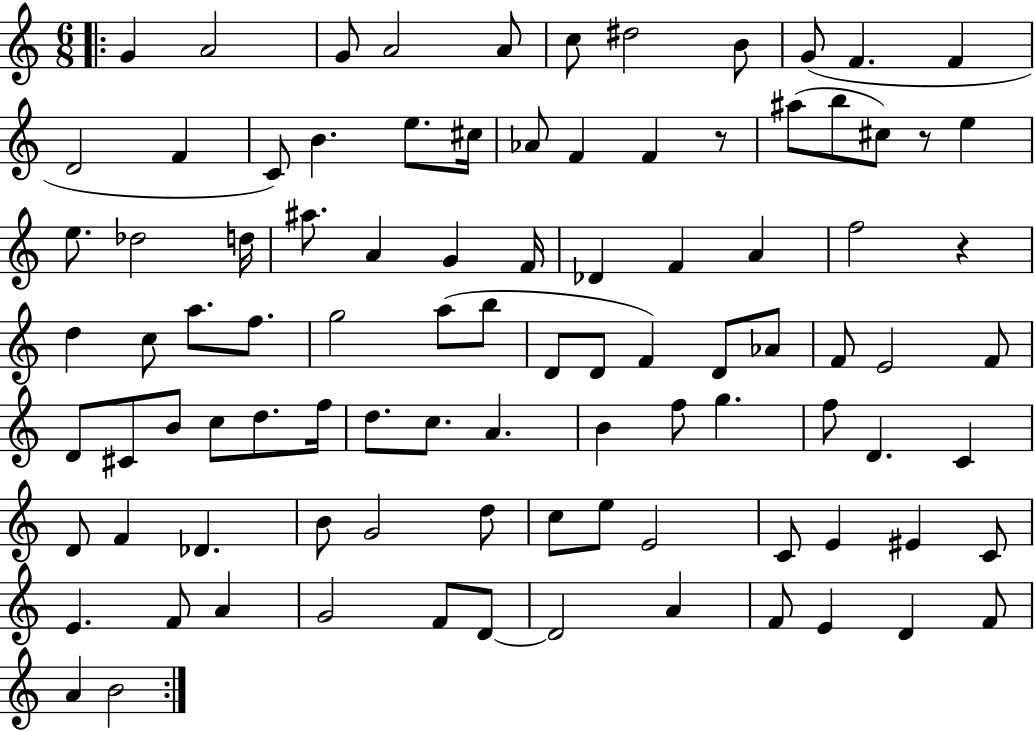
X:1
T:
M:6/8
L:1/8
K:C
|: G2 A4 | G A4 A | c ^d4 B | (G F3 F2 |
D4 F2 | C) B3 e3/2 ^c/2 | _A F2 F2 z | (^a b ^c) z e2 |
e3/2 _d4 =d/2 | ^a3/2 =A2 G2 F/2 | _D2 F2 A2 | f4 z2 |
d2 c a3/2 f3/2 | g4 (a b | D D F2) D _A | F E4 F |
D ^C B =c d3/2 f/2 | d3/2 c3/2 A3 | B2 f g3 | f D3 C2 |
D F2 _D3 | B G4 d | c e E4 | C E2 ^E2 C |
E3 F A2 | G4 F D- | D4 A2 | F E2 D2 F |
A2 B4 :|